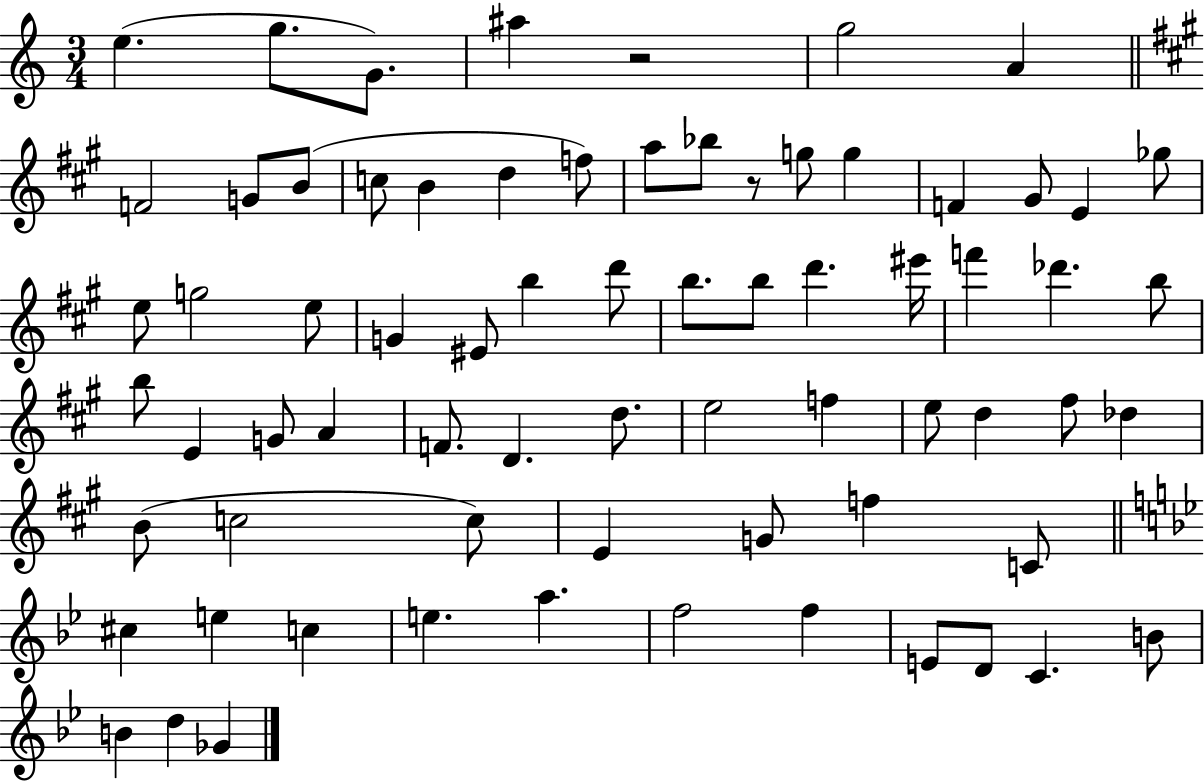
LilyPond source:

{
  \clef treble
  \numericTimeSignature
  \time 3/4
  \key c \major
  e''4.( g''8. g'8.) | ais''4 r2 | g''2 a'4 | \bar "||" \break \key a \major f'2 g'8 b'8( | c''8 b'4 d''4 f''8) | a''8 bes''8 r8 g''8 g''4 | f'4 gis'8 e'4 ges''8 | \break e''8 g''2 e''8 | g'4 eis'8 b''4 d'''8 | b''8. b''8 d'''4. eis'''16 | f'''4 des'''4. b''8 | \break b''8 e'4 g'8 a'4 | f'8. d'4. d''8. | e''2 f''4 | e''8 d''4 fis''8 des''4 | \break b'8( c''2 c''8) | e'4 g'8 f''4 c'8 | \bar "||" \break \key bes \major cis''4 e''4 c''4 | e''4. a''4. | f''2 f''4 | e'8 d'8 c'4. b'8 | \break b'4 d''4 ges'4 | \bar "|."
}